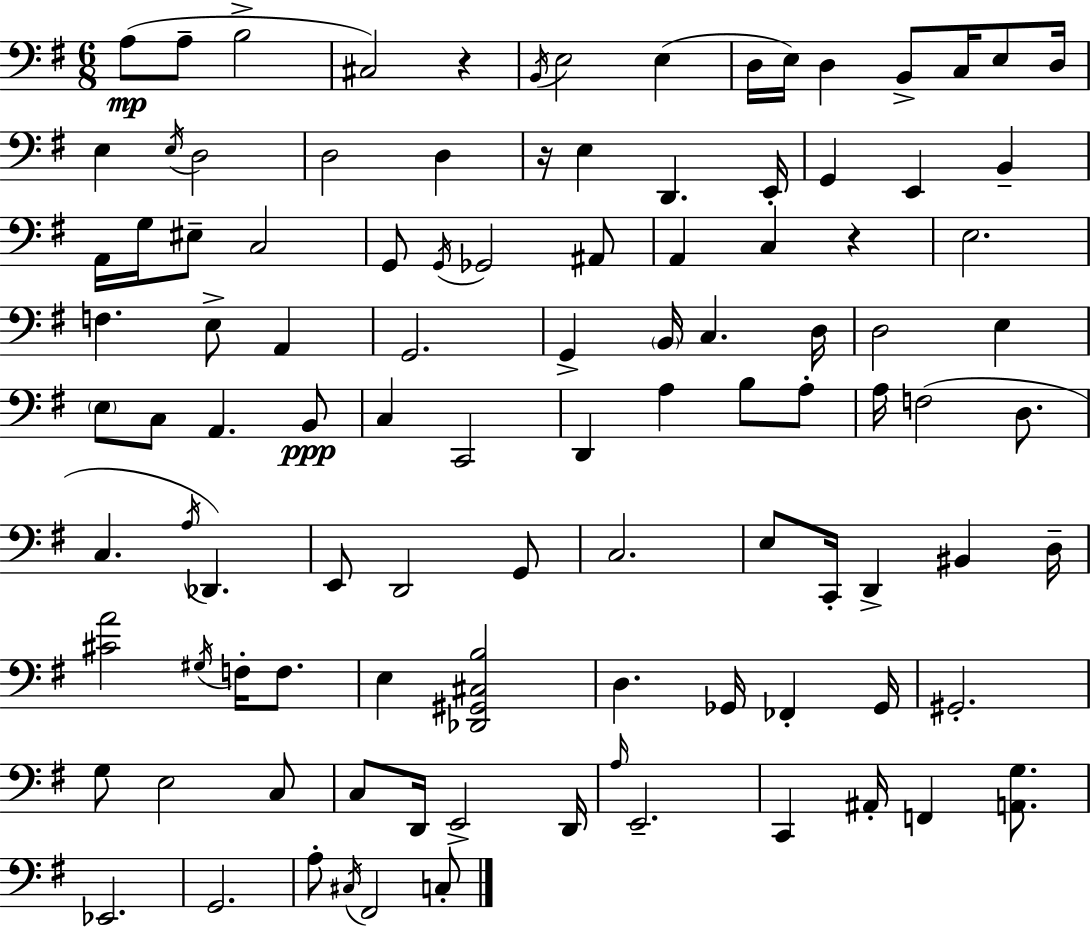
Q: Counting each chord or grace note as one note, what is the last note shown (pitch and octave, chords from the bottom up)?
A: C3